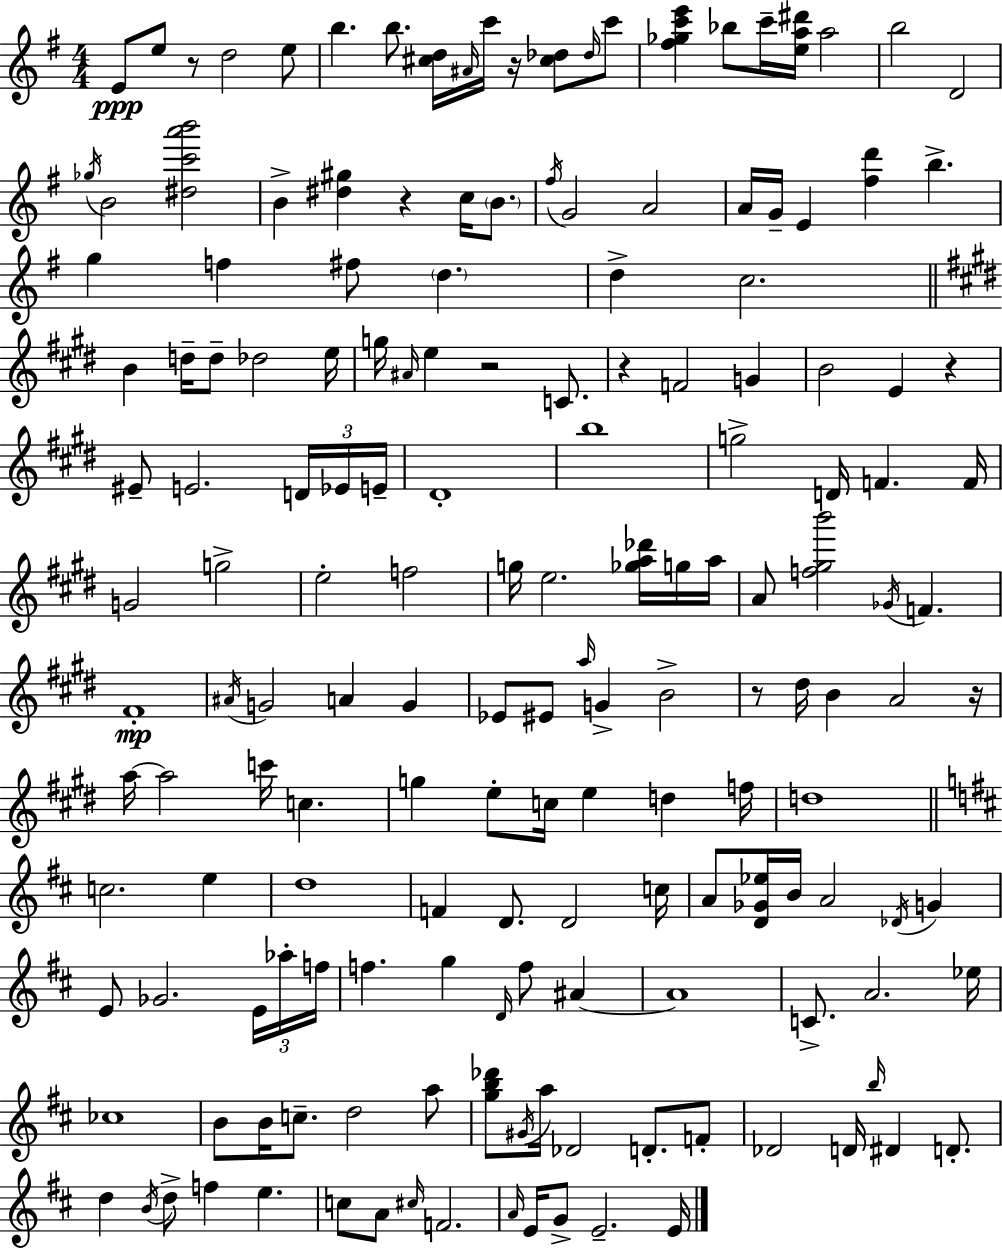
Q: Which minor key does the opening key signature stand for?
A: E minor